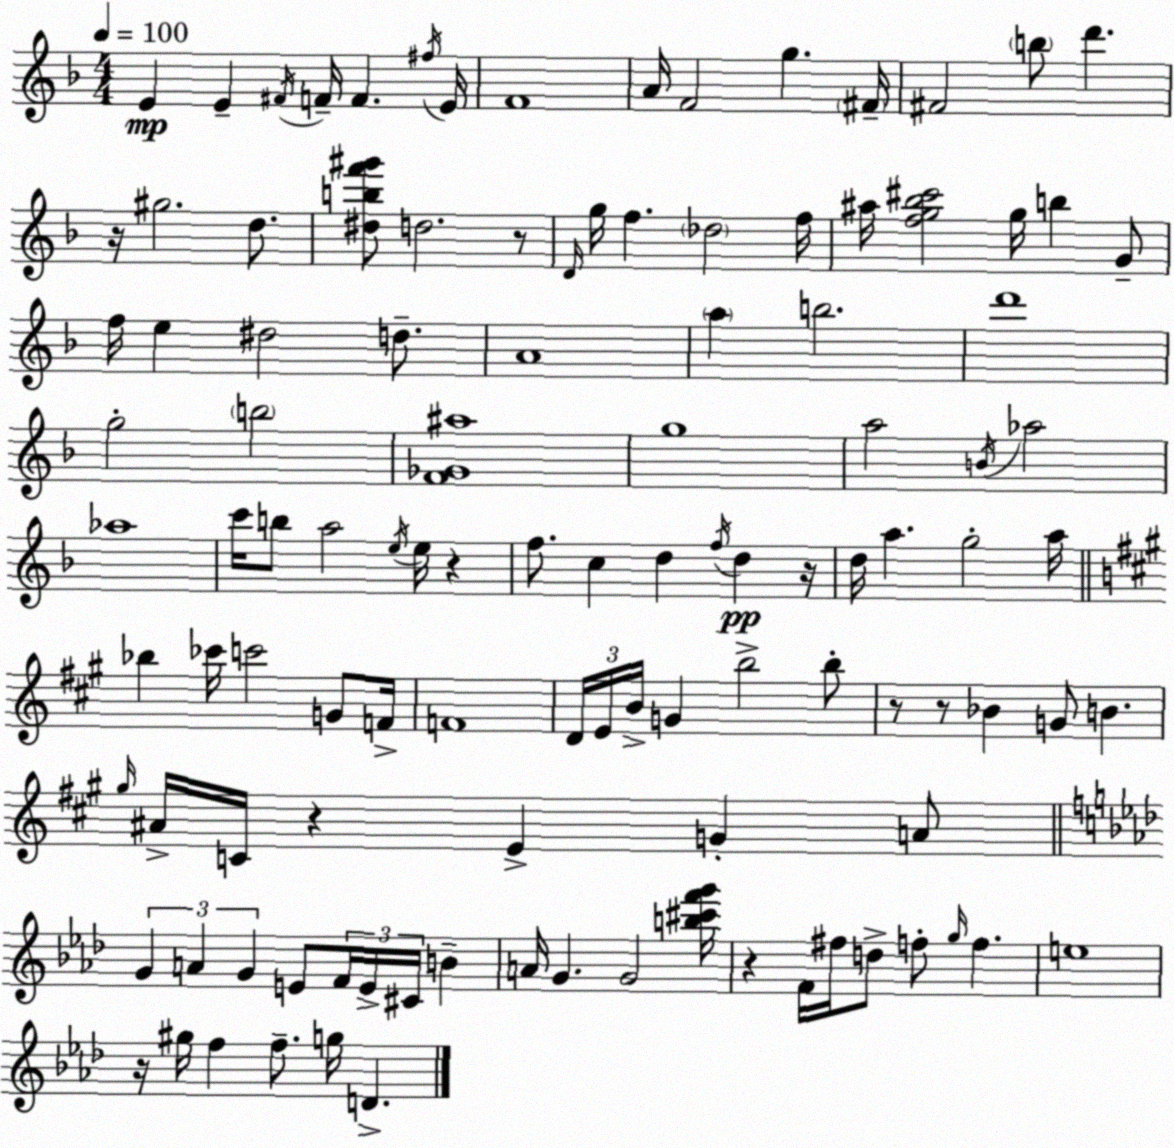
X:1
T:
M:4/4
L:1/8
Q:1/4=100
K:Dm
!mp!E2 !tenuto!E2 {/^F/2} !tenuto!=F/2 =F3 {/^f/2} E/2 | F8 | A/2 F4 g3 !tenuto!^F/2 | ^F4 =b d'3 |
z/2 ^g6 d3/2 | [^d=bf'^g'] =d6 z | {D/2} g/2 f3 _d4 f/2 | ^a/2 [fgb^c']4 g/2 =b2 !tenuto!G |
f/2 e2 ^d4 !tenuto!=d3/2 | A8 | a2 =b6 | d'8 |
.g4 =b4 | [F_G^a]8 | g8 | a4 {/=B/2} _a4 |
_a8 | c'/2 =b a4 {/e/2} e/2 z2 | f3/2 c2 d2 {/f/2} !pp!d2 z/2 | d/2 a3 .g4 a/2 ||
K:A
_b2 _c'/2 =c'4 =G !accent!=F/2 | =F8 | (3D/2 E/2 !accent!B/2 =G2 !accent!b4 .b | z z _B2 =G =B3 |
{g/2} !accent!^A/2 =C/2 z2 !accent!E2 .=G2 =A ||
K:Fm
(3G2 =A2 G2 =E (3F/2 !accent!=E/2 ^C/2 !tenuto!=B2 | =A/2 G3 G4 [=b^c'f'g']/2 | z2 F/2 ^f/2 !accent!=d .=f {g/2} =f3 | =e8 |
z/2 ^g/2 f2 !tenuto!f3/2 =g/2 !accent!=D3 |]